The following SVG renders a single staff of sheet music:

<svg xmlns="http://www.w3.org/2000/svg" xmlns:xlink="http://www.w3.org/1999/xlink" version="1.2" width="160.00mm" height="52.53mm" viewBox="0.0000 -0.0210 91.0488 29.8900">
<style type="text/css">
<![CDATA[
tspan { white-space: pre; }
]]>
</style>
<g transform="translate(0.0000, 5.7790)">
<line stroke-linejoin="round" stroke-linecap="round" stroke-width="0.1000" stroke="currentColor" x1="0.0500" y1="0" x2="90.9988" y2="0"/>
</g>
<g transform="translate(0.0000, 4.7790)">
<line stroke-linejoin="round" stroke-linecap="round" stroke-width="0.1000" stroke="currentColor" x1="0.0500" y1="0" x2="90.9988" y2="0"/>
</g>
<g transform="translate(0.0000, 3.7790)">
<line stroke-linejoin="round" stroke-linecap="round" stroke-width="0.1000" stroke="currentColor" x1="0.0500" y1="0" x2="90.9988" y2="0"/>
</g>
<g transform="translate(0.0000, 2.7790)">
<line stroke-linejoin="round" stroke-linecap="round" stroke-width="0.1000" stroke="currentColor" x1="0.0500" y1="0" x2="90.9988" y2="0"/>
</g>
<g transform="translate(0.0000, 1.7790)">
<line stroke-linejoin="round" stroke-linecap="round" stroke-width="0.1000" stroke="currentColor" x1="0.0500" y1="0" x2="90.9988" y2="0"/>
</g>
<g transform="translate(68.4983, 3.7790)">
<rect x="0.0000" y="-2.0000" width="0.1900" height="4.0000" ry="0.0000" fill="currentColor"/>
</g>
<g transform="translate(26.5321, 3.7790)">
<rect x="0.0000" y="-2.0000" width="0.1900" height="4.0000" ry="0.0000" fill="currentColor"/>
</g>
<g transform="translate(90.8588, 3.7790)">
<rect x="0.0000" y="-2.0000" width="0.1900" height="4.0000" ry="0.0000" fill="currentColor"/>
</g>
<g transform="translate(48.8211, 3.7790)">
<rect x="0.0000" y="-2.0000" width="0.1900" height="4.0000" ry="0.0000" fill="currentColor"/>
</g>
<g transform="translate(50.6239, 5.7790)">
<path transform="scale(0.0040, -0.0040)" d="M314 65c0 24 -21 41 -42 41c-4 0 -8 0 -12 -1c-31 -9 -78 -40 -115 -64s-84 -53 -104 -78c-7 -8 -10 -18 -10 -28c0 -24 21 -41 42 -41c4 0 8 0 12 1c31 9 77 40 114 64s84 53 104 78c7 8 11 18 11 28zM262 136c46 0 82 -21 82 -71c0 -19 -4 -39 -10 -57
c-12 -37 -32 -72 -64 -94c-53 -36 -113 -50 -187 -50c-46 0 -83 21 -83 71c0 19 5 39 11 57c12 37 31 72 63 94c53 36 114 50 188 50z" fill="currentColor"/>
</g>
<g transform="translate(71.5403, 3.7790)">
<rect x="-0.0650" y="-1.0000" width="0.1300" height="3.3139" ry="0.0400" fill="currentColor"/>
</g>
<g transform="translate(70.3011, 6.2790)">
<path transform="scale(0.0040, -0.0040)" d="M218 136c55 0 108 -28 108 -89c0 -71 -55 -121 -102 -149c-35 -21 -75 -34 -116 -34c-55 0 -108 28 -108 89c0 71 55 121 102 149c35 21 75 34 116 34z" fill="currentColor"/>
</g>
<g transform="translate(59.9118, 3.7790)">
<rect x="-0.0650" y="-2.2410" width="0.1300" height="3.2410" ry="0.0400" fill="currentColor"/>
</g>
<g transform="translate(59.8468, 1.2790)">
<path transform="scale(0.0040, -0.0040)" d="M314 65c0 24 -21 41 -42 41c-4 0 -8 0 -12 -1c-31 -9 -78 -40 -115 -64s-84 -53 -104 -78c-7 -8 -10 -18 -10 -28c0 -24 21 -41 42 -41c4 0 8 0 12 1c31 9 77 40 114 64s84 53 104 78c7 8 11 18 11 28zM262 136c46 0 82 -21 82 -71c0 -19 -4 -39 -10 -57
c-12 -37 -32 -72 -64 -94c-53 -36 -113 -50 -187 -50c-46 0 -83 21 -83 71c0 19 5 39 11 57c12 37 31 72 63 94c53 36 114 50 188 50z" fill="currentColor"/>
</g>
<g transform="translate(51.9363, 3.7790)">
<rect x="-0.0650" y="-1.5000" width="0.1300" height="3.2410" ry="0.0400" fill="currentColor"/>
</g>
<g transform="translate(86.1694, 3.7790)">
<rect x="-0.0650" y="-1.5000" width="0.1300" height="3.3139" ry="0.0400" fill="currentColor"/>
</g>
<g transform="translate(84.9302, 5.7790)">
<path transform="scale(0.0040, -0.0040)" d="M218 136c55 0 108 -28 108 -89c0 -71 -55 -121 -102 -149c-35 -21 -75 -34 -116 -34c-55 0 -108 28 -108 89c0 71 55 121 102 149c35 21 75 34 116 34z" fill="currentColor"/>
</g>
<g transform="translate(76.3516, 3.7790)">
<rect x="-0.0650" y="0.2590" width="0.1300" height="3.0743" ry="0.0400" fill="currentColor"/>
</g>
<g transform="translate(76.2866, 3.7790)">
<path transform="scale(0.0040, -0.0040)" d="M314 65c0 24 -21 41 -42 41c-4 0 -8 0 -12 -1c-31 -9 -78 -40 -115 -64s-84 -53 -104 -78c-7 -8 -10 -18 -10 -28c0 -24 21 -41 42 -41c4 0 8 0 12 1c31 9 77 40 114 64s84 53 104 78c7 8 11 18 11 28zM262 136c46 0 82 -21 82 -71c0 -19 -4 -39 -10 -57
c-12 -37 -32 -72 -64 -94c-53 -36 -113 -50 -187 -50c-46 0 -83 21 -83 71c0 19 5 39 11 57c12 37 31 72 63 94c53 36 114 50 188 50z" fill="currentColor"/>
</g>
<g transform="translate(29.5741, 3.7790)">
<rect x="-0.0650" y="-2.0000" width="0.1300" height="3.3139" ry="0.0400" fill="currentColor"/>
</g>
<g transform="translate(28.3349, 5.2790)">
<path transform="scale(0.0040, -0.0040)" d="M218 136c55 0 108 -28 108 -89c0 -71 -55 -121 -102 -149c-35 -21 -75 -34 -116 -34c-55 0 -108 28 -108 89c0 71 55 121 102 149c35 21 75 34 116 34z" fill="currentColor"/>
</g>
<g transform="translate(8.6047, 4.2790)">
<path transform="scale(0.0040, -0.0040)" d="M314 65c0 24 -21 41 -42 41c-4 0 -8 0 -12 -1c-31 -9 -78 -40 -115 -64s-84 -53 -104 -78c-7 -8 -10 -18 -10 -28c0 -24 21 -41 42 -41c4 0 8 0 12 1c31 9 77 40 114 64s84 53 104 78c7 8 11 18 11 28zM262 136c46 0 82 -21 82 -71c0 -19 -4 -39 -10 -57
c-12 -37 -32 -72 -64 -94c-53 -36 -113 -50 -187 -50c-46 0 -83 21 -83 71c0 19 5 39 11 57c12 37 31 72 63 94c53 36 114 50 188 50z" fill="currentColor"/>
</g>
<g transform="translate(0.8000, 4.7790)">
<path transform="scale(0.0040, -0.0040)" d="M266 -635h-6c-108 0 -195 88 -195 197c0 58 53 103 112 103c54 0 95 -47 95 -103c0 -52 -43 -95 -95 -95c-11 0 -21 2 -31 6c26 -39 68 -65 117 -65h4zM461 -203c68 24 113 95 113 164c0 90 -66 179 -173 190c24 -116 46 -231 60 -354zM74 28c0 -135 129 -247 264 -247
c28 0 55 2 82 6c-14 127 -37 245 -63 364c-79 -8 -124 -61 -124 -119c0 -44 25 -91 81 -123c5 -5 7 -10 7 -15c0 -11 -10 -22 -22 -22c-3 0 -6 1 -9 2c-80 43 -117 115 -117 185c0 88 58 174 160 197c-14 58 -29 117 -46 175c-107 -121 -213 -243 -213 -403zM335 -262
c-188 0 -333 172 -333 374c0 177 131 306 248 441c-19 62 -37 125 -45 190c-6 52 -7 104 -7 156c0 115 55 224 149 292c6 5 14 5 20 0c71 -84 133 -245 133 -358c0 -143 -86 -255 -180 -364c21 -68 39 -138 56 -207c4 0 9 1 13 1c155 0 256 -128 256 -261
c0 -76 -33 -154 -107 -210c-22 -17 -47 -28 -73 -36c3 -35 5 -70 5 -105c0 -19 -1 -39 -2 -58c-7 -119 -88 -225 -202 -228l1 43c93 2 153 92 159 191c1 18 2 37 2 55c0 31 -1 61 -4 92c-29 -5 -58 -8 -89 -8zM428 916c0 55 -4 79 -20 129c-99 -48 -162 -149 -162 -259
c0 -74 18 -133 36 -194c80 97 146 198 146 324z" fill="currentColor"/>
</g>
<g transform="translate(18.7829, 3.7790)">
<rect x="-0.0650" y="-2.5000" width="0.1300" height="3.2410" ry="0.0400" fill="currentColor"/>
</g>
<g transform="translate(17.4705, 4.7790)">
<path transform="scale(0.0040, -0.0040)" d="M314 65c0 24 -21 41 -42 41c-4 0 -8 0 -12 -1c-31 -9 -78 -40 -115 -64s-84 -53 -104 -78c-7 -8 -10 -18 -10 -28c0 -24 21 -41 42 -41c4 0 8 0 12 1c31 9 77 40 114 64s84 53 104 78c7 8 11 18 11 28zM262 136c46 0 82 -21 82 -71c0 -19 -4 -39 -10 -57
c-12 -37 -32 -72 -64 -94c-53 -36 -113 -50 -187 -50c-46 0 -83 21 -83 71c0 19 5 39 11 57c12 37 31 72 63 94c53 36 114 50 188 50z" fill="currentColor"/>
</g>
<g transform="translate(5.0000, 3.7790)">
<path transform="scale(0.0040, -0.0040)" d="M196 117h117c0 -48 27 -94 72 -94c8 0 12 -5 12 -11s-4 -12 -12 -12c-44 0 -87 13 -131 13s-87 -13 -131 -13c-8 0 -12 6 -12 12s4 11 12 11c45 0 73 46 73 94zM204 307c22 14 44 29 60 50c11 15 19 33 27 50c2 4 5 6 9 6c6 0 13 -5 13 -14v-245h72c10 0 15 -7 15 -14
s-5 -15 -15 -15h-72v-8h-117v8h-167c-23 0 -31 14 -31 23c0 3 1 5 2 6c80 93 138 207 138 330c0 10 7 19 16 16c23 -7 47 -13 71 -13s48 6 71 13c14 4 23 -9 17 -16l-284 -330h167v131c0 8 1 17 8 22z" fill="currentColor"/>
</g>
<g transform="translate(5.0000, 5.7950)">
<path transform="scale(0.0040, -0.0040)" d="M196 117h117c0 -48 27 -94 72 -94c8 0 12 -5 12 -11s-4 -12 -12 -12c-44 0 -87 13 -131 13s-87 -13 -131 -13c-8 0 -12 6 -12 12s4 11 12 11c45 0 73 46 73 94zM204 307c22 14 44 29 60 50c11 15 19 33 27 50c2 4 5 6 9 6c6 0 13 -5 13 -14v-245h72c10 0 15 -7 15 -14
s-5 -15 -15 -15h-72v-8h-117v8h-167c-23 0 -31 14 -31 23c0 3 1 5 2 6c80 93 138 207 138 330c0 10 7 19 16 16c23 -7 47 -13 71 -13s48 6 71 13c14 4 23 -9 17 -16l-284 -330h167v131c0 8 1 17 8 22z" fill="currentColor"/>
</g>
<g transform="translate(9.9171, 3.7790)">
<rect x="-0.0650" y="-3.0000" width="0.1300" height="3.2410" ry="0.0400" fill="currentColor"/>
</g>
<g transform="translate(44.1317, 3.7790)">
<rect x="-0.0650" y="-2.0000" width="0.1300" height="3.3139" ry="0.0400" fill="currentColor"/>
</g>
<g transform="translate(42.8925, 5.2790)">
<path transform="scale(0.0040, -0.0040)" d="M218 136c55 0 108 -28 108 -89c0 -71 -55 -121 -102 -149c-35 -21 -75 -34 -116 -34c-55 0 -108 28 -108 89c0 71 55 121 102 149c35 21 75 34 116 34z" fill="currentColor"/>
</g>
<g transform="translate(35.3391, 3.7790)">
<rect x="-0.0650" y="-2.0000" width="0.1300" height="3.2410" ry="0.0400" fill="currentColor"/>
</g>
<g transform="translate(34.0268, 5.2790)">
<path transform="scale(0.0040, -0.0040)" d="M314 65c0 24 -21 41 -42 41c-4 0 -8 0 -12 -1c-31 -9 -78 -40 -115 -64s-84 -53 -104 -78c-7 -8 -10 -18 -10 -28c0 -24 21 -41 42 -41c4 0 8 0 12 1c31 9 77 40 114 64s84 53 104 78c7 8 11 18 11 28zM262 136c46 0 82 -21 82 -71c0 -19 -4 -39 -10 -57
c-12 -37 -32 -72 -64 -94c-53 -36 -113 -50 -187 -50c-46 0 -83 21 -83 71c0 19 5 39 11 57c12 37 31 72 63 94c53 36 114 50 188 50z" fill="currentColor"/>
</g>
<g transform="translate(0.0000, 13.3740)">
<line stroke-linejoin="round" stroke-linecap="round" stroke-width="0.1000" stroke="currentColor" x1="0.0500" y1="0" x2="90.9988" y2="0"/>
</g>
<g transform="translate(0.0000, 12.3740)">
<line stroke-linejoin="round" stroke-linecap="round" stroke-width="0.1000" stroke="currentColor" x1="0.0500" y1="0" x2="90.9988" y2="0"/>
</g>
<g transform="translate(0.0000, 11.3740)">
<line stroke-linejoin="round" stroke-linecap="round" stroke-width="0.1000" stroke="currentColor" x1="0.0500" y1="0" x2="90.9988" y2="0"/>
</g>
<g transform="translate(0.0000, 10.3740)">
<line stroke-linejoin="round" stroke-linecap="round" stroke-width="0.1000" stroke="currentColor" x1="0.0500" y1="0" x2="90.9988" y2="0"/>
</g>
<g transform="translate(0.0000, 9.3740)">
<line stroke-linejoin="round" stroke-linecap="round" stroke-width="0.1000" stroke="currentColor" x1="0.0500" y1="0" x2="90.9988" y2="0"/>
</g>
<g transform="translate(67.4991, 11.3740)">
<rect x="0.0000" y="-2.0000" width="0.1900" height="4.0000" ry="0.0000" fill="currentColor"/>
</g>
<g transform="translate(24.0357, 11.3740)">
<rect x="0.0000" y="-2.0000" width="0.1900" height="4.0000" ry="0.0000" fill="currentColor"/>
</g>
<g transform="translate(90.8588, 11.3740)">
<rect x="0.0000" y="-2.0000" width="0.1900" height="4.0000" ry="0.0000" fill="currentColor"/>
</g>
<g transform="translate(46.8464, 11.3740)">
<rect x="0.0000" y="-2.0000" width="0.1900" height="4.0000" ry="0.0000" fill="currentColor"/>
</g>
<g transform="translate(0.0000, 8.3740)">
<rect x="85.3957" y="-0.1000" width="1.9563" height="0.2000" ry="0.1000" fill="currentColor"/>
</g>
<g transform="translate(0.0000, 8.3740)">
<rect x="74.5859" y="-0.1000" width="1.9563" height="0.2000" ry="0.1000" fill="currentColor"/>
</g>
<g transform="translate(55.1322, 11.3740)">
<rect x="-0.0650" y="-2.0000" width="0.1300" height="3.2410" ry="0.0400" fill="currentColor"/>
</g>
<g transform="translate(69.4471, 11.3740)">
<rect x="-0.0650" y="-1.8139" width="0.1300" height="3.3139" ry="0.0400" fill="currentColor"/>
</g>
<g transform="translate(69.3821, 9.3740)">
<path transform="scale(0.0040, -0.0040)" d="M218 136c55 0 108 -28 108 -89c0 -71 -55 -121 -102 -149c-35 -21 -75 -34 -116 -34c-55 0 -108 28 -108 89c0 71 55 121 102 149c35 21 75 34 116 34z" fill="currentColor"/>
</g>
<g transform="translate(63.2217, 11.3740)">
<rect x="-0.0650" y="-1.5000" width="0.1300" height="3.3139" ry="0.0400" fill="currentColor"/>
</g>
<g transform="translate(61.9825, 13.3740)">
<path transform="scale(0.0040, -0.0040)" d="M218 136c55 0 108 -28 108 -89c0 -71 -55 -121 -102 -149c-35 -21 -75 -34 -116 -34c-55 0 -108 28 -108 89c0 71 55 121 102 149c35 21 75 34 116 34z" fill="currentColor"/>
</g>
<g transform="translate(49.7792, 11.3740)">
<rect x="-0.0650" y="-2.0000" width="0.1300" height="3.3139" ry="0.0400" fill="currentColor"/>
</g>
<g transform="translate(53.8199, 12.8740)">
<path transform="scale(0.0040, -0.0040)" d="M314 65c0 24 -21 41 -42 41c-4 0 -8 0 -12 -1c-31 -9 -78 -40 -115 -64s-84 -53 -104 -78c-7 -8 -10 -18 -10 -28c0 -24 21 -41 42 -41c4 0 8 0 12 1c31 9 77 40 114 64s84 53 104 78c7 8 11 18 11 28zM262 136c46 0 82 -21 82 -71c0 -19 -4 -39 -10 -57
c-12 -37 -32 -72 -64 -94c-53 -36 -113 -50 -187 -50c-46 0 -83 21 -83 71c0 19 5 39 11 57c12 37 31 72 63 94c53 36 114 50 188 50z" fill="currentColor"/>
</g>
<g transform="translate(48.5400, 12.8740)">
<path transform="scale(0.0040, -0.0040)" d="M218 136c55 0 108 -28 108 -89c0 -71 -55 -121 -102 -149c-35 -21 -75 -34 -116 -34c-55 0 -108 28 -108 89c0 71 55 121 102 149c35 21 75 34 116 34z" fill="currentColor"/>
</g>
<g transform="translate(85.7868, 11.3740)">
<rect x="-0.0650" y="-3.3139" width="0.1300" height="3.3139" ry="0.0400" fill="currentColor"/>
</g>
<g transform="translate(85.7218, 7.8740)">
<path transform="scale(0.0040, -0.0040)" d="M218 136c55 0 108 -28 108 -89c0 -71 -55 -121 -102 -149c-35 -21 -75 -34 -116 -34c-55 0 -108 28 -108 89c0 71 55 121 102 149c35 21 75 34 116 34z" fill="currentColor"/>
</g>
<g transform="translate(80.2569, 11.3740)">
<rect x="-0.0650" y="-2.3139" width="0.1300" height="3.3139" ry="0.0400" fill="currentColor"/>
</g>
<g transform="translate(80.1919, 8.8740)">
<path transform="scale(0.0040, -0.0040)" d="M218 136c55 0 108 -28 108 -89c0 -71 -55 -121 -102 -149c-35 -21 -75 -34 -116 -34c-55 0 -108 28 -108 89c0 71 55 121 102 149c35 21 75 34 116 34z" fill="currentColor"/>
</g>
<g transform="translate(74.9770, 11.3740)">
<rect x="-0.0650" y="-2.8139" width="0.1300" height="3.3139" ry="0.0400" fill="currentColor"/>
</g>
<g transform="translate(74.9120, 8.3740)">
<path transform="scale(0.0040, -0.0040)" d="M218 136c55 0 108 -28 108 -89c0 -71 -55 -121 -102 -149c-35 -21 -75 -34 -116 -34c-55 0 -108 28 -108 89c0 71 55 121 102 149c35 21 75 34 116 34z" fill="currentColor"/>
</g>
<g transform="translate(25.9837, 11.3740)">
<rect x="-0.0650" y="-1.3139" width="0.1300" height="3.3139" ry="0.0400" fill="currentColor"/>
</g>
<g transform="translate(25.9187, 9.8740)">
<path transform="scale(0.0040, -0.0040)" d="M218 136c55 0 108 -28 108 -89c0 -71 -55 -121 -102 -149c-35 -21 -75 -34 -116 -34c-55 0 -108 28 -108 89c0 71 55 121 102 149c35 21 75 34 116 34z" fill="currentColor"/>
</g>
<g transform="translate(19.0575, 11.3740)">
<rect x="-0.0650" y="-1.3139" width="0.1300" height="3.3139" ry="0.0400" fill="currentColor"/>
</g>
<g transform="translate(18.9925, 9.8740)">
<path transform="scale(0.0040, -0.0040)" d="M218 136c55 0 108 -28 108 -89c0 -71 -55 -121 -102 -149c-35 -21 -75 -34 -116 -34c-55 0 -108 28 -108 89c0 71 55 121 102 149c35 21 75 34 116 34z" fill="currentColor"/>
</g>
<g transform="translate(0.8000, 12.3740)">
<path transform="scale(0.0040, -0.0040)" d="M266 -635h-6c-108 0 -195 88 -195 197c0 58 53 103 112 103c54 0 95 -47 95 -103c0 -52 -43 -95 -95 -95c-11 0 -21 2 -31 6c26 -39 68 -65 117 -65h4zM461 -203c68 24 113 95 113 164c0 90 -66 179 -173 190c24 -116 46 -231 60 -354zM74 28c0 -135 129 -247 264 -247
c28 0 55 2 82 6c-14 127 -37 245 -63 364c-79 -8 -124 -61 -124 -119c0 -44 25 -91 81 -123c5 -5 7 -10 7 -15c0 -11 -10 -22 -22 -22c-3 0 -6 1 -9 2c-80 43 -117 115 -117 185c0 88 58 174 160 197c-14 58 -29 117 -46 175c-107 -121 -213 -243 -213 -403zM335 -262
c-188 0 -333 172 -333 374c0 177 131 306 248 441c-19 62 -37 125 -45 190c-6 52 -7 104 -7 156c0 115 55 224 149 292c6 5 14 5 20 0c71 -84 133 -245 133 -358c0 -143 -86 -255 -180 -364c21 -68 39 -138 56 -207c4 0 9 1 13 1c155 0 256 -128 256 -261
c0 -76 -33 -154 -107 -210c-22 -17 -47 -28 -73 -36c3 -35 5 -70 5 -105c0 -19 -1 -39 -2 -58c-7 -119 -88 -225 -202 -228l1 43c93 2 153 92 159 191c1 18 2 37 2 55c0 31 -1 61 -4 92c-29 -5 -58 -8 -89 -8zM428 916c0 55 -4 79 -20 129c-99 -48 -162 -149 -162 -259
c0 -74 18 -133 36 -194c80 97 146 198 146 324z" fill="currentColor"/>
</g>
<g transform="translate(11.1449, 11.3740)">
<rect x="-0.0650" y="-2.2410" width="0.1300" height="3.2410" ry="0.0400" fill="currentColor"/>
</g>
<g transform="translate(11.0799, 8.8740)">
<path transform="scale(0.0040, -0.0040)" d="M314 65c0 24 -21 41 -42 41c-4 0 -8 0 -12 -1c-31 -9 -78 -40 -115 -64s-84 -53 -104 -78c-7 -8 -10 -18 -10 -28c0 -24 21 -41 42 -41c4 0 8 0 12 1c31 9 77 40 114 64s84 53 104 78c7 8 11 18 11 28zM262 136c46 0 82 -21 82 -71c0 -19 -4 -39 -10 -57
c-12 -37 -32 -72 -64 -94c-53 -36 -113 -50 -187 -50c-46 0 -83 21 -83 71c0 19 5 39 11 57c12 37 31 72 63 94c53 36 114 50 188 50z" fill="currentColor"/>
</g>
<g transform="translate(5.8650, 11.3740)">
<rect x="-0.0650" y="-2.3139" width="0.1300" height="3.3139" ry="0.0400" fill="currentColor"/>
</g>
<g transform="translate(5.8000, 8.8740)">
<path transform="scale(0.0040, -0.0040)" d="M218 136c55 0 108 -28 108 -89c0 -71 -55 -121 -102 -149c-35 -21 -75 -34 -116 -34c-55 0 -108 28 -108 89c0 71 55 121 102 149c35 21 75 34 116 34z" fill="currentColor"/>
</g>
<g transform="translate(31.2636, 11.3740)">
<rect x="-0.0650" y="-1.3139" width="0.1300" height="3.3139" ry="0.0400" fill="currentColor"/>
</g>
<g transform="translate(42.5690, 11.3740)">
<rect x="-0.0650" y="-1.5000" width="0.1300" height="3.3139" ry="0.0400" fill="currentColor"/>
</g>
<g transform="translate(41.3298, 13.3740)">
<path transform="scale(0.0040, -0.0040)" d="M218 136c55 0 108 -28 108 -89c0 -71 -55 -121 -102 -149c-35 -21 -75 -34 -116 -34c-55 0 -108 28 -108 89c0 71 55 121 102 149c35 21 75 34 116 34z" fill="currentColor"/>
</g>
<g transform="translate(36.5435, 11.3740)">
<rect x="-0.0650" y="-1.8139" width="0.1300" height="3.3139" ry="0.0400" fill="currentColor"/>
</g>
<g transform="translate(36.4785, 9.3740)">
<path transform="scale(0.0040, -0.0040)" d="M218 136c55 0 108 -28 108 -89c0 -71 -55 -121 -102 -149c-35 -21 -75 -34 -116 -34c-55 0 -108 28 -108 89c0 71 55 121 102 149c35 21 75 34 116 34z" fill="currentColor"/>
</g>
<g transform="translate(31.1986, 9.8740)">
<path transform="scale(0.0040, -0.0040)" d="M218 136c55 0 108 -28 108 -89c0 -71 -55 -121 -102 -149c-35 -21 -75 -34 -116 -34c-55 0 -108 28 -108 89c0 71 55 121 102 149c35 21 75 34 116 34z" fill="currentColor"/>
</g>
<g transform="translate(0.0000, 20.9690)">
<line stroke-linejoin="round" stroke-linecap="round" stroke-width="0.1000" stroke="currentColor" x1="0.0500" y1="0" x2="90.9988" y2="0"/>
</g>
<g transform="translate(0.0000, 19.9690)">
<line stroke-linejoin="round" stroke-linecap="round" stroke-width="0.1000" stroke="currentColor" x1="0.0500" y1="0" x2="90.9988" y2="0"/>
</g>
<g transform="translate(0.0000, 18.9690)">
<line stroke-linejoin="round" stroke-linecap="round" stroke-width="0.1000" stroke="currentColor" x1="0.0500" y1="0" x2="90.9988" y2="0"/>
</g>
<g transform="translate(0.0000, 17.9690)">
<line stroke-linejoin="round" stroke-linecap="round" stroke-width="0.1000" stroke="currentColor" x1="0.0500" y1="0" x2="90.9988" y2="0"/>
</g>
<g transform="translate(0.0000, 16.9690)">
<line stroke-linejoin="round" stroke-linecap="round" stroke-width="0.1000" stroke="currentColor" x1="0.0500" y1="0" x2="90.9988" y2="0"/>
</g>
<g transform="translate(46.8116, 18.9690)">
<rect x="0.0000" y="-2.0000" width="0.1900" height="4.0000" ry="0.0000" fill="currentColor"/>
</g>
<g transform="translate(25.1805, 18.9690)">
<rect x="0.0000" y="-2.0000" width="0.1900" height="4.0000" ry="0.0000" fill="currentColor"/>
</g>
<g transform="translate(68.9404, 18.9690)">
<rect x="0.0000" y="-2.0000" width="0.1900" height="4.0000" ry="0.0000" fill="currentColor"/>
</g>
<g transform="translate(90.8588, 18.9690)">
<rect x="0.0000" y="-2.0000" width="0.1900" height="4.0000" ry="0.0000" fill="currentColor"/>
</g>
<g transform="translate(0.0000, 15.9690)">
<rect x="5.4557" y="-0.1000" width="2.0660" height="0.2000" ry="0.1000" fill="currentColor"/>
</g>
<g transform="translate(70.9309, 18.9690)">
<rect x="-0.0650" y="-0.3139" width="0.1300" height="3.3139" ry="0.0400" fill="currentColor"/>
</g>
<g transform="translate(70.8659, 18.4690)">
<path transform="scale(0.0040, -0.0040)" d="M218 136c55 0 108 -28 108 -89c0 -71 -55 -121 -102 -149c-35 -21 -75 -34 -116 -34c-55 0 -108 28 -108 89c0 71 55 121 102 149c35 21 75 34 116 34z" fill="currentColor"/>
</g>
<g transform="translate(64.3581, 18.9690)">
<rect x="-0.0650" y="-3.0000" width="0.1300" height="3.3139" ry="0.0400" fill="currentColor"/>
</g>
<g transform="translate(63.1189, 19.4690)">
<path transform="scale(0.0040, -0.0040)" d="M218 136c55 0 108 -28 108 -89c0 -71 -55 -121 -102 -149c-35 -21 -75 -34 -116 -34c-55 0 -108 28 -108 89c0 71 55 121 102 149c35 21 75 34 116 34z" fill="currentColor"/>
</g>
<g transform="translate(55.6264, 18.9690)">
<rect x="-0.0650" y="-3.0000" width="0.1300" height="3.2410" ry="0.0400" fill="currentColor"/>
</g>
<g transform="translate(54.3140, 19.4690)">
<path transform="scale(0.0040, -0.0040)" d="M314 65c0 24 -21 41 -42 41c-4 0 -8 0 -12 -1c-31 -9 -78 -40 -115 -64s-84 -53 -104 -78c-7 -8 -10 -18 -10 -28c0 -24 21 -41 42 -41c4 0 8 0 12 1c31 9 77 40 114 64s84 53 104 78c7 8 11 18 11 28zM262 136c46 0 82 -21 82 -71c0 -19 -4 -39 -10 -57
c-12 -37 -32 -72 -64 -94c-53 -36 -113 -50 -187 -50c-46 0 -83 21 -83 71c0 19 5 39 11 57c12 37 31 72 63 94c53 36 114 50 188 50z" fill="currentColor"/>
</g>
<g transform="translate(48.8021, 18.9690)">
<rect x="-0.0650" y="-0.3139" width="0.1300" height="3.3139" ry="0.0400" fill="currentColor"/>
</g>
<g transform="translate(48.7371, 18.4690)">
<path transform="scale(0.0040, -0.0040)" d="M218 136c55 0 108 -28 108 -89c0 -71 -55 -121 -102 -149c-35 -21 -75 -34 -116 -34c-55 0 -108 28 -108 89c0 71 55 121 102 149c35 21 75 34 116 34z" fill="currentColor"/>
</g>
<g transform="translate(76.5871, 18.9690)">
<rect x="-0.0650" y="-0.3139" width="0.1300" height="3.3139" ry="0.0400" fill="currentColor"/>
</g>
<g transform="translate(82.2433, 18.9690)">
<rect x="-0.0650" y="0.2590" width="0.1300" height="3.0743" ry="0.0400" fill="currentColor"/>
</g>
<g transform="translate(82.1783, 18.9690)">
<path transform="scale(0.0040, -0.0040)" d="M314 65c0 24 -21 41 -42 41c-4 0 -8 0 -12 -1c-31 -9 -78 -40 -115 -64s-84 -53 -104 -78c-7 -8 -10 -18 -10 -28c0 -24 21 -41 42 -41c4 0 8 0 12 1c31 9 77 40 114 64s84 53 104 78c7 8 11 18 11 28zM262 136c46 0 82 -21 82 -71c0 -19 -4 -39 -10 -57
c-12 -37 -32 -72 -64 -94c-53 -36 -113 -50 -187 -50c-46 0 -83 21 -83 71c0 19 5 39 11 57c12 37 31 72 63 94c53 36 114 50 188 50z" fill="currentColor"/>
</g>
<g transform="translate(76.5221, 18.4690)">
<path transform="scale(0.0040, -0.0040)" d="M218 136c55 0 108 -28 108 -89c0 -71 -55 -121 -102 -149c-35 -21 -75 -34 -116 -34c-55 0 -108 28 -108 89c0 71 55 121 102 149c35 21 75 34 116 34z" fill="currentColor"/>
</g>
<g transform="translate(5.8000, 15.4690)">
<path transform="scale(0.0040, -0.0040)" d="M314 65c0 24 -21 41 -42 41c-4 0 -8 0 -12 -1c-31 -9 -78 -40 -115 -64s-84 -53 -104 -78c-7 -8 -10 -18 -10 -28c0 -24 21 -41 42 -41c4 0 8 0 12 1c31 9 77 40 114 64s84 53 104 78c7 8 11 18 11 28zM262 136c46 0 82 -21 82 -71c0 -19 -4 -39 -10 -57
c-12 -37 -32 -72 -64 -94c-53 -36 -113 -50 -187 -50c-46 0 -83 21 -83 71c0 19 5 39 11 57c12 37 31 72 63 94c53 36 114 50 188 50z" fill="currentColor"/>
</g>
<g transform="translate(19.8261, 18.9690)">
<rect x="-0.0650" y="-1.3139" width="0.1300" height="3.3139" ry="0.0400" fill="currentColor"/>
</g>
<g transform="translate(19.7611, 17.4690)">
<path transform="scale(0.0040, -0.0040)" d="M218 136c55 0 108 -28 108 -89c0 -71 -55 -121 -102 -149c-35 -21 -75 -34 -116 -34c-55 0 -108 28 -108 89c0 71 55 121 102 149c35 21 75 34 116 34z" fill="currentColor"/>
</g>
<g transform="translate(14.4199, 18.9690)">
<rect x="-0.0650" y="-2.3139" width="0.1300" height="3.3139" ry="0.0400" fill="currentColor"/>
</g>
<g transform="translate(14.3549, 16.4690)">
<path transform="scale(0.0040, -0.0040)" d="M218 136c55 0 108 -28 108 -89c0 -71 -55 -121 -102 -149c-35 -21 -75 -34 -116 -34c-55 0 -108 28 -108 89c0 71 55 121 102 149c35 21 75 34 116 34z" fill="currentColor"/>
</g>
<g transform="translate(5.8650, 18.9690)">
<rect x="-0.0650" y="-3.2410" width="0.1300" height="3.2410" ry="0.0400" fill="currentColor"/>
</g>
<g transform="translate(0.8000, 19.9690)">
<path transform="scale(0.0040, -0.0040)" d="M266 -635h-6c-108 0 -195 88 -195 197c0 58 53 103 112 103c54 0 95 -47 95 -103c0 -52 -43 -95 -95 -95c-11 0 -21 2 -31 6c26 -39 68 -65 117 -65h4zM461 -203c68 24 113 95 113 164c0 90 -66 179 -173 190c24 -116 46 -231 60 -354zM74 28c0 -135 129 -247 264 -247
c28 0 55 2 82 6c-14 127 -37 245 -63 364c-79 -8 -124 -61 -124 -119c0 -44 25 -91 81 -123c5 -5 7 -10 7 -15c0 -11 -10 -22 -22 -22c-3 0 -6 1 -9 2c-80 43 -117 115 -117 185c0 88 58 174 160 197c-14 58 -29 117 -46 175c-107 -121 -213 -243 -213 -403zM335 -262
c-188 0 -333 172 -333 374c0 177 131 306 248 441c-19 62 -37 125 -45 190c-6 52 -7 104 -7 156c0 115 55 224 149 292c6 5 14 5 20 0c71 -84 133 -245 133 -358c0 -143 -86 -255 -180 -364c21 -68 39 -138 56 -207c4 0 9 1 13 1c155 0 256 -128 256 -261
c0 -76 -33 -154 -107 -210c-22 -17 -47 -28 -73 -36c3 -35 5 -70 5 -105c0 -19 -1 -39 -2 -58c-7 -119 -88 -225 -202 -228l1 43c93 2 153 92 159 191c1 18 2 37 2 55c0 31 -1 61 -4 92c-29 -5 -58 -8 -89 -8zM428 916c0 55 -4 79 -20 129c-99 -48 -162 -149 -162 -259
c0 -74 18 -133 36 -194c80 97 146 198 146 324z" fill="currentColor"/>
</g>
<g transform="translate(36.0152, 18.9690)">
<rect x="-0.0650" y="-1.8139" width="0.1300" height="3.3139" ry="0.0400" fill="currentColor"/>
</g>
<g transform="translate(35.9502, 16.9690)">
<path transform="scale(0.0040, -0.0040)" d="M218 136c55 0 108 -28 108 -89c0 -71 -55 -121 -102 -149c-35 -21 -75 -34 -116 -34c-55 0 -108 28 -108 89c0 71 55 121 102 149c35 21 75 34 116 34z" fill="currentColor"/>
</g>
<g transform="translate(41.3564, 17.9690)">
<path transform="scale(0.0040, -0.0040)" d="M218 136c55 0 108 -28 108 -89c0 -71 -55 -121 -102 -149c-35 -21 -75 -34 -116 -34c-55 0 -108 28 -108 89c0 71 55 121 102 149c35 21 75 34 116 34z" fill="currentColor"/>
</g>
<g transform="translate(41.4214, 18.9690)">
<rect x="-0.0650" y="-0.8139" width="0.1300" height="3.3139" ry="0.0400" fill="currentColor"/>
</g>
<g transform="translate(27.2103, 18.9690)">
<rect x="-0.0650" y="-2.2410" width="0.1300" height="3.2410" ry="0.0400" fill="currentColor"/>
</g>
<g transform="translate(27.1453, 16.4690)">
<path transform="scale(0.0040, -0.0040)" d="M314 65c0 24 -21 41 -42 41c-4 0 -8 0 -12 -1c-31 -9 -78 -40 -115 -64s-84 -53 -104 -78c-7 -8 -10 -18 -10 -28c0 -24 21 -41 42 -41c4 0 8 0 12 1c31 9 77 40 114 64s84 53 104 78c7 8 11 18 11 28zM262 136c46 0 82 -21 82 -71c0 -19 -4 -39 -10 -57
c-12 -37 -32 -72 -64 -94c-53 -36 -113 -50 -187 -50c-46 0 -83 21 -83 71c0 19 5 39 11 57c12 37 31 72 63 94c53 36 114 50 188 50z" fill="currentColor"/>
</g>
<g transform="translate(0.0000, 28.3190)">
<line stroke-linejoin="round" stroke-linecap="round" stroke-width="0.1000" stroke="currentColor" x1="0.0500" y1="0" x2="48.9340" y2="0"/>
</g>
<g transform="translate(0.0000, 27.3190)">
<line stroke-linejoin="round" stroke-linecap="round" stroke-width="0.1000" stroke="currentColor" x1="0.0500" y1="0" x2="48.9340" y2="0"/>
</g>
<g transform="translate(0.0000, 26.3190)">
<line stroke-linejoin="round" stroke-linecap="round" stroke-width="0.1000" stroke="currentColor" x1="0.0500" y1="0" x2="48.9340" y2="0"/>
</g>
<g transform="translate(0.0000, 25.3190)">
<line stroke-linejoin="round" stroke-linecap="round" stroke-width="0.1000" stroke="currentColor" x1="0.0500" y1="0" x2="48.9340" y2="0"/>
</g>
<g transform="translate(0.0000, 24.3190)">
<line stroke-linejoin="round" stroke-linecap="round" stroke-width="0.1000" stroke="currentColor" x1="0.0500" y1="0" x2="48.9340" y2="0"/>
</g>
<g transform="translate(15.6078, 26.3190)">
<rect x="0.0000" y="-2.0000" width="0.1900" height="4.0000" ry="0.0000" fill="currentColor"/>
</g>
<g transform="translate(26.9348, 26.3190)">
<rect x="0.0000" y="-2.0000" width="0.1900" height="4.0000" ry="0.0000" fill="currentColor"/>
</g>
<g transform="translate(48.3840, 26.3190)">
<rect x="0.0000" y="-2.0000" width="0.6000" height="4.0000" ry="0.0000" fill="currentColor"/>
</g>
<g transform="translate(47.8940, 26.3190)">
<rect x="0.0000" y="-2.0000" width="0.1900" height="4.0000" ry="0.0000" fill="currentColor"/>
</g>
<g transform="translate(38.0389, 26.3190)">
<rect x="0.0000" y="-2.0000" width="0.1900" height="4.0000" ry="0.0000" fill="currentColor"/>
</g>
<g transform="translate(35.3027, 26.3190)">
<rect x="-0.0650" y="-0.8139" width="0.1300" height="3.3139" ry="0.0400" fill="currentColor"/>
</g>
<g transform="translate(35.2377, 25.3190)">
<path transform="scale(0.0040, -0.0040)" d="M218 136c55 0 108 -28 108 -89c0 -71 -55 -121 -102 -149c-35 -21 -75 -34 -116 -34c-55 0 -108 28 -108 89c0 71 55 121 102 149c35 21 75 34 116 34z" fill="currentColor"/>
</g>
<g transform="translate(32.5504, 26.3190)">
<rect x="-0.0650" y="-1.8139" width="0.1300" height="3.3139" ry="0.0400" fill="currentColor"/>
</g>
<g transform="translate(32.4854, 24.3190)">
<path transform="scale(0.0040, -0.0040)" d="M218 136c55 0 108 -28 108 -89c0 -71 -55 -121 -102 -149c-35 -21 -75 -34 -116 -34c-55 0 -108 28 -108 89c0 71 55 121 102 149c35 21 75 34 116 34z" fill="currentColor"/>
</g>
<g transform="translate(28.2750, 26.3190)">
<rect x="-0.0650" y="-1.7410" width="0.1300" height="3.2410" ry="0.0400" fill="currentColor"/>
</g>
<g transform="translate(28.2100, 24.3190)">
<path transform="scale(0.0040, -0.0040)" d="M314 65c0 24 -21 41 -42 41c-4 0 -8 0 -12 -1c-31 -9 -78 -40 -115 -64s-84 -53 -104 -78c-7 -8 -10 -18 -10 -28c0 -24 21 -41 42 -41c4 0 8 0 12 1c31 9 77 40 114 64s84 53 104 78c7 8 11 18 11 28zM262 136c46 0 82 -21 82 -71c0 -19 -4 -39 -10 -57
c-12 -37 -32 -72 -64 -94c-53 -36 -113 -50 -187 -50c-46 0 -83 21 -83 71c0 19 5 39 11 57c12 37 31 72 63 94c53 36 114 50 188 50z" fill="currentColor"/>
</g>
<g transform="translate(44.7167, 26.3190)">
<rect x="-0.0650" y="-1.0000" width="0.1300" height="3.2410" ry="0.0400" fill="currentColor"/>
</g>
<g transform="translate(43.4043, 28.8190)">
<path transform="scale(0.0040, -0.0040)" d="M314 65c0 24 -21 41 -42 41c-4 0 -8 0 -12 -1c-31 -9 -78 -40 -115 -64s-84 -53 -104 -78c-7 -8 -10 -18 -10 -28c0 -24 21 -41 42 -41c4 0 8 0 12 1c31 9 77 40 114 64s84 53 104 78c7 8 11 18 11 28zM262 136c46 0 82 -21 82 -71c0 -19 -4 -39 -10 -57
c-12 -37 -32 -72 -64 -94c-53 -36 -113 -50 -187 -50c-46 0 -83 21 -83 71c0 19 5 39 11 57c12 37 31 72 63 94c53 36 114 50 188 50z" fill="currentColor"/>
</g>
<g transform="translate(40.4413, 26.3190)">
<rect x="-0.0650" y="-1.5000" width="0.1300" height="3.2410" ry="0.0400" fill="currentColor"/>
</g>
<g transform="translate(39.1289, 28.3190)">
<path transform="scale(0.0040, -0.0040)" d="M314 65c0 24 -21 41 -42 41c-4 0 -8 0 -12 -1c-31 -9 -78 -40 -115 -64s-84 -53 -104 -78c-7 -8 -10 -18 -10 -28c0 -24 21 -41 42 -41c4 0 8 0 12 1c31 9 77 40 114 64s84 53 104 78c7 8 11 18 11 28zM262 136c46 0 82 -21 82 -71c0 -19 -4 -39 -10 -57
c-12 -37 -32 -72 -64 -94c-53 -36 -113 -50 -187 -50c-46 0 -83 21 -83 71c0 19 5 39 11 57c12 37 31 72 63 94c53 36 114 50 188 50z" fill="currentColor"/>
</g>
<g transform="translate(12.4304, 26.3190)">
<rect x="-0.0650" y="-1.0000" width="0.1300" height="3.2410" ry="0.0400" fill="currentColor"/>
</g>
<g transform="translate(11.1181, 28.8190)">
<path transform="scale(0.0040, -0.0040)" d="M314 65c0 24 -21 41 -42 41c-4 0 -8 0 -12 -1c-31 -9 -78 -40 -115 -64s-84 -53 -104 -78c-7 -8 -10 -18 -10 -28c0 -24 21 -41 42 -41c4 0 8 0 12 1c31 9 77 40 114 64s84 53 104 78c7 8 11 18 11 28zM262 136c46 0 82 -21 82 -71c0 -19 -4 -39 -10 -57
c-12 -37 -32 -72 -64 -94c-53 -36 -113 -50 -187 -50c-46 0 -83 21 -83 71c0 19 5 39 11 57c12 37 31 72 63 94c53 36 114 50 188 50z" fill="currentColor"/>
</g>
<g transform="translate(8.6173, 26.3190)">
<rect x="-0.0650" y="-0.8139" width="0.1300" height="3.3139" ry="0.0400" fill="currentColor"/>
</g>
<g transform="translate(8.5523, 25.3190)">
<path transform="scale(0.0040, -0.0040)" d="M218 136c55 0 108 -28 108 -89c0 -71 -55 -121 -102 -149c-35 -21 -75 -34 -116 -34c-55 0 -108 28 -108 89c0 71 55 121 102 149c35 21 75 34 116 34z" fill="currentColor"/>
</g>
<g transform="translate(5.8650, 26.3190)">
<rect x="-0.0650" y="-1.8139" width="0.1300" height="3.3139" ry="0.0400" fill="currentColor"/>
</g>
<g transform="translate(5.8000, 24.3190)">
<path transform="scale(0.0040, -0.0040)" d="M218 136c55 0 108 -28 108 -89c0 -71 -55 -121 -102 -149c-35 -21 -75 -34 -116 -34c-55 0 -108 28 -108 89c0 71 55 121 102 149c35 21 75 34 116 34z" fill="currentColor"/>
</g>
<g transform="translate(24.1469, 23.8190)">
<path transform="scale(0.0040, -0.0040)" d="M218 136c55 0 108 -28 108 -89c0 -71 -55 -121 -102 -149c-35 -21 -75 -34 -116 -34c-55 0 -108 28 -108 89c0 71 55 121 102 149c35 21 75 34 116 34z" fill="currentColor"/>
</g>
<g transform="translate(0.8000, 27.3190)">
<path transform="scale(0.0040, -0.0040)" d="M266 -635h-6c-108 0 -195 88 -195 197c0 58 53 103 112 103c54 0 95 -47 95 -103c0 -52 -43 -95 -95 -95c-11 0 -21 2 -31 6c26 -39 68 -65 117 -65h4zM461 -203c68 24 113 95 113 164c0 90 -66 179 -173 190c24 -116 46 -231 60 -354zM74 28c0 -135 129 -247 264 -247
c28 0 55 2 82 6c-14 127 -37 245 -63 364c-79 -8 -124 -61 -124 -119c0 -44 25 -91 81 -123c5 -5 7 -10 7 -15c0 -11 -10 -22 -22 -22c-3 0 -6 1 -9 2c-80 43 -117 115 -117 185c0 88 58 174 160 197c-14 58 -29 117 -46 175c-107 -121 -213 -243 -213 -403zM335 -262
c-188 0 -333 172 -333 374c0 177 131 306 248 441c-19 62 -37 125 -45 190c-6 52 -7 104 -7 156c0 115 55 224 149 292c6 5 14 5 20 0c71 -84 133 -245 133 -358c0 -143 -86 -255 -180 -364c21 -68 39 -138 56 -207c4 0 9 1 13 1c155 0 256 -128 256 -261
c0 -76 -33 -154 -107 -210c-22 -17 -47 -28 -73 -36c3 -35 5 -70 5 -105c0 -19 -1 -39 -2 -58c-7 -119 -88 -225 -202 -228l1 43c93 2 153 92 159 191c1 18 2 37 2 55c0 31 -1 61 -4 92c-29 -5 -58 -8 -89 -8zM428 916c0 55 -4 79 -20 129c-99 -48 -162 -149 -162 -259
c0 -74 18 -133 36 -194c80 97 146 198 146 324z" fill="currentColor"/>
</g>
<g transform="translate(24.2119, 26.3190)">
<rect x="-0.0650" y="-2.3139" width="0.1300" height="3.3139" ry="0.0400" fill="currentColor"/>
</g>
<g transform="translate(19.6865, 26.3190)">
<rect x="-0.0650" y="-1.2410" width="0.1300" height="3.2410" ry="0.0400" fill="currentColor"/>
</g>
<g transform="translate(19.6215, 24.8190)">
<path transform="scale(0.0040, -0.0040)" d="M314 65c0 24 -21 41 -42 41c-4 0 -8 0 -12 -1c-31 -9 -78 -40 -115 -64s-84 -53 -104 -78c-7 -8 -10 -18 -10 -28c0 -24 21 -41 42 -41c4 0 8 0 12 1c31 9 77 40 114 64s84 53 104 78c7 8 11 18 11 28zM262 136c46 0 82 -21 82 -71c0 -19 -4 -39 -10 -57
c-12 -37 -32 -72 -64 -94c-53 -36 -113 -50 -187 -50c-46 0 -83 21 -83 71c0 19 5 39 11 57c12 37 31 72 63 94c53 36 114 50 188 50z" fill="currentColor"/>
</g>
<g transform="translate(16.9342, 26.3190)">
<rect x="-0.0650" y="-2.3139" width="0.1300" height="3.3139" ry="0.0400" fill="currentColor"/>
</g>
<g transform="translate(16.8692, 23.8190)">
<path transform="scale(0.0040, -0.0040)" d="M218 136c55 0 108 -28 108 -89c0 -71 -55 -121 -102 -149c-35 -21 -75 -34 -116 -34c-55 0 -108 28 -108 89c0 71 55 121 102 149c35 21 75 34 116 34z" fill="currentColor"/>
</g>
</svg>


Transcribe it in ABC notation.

X:1
T:
M:4/4
L:1/8
K:C
A4 G4 | F2 F4 F2 | E4 g4 | D2 B4 E2 |
g2 g4 e2 | e2 e2 f2 E2 | F2 F4 E2 | f2 a2 g2 b2 |
b4 g2 e2 | g4 f2 d2 | c2 A4 A2 | c2 c2 B4 |
f2 d2 D4 | g2 e4 g2 | f4 f2 d2 | E4 D4 |]